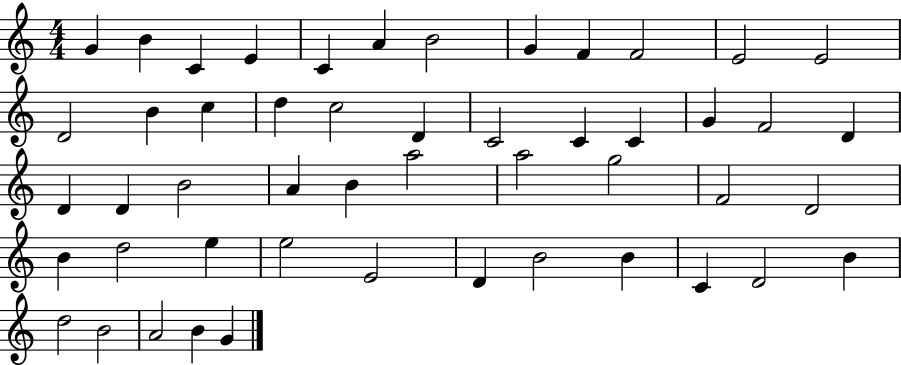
X:1
T:
M:4/4
L:1/8
K:C
G2 B2 C2 E2 | C2 A2 B4 | G2 F2 F4 | E4 E4 |
D4 B2 c2 | d2 c4 D2 | C4 C2 C2 | G2 F4 D2 |
D2 D2 B4 | A2 B2 a4 | a4 g4 | F4 D4 |
B2 d4 e2 | e4 E4 | D2 B4 B2 | C2 D4 B2 |
d4 B4 | A4 B2 G2 |]